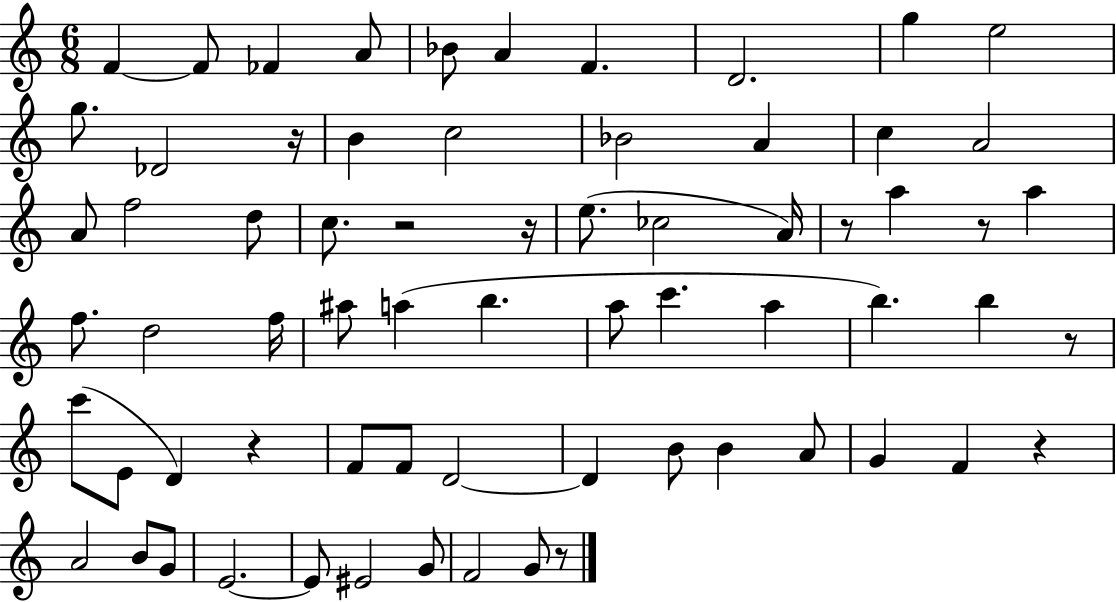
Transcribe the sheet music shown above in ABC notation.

X:1
T:
M:6/8
L:1/8
K:C
F2- F _F2 A | _B A2 F3 | D6 | g2 e4 |
g3/2 _D4 z/2 | B2 c4 | _B4 A2 | c2 A4 |
A f4 d | c3/2 z4 z/2 | (e3/2 _c4 A/2) | z a2 z a2 |
f3/2 d4 f/2 | ^a (=a2 b3 | a c'3 a2 | b3) b2 z |
(c' E D2) z2 | F F D4- | D2 B B2 A | G2 F2 z2 |
A4 B G | E6- | E ^E4 G | F4 G z |]